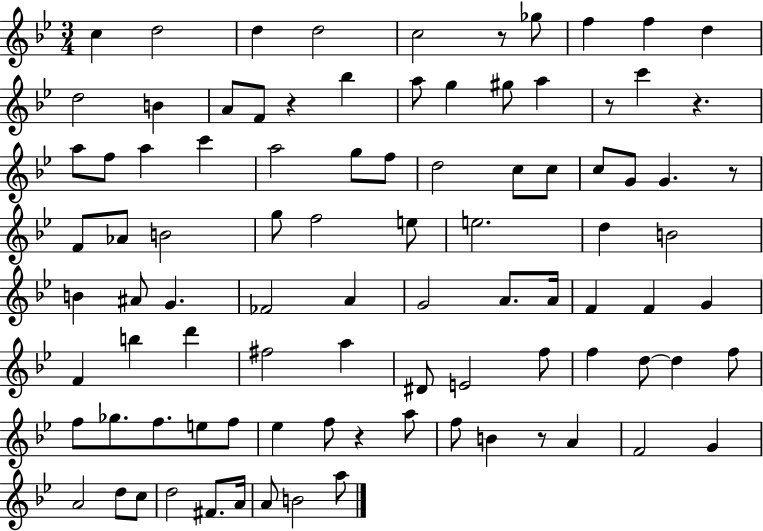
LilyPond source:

{
  \clef treble
  \numericTimeSignature
  \time 3/4
  \key bes \major
  c''4 d''2 | d''4 d''2 | c''2 r8 ges''8 | f''4 f''4 d''4 | \break d''2 b'4 | a'8 f'8 r4 bes''4 | a''8 g''4 gis''8 a''4 | r8 c'''4 r4. | \break a''8 f''8 a''4 c'''4 | a''2 g''8 f''8 | d''2 c''8 c''8 | c''8 g'8 g'4. r8 | \break f'8 aes'8 b'2 | g''8 f''2 e''8 | e''2. | d''4 b'2 | \break b'4 ais'8 g'4. | fes'2 a'4 | g'2 a'8. a'16 | f'4 f'4 g'4 | \break f'4 b''4 d'''4 | fis''2 a''4 | dis'8 e'2 f''8 | f''4 d''8~ d''4 f''8 | \break f''8 ges''8. f''8. e''8 f''8 | ees''4 f''8 r4 a''8 | f''8 b'4 r8 a'4 | f'2 g'4 | \break a'2 d''8 c''8 | d''2 fis'8. a'16 | a'8 b'2 a''8 | \bar "|."
}